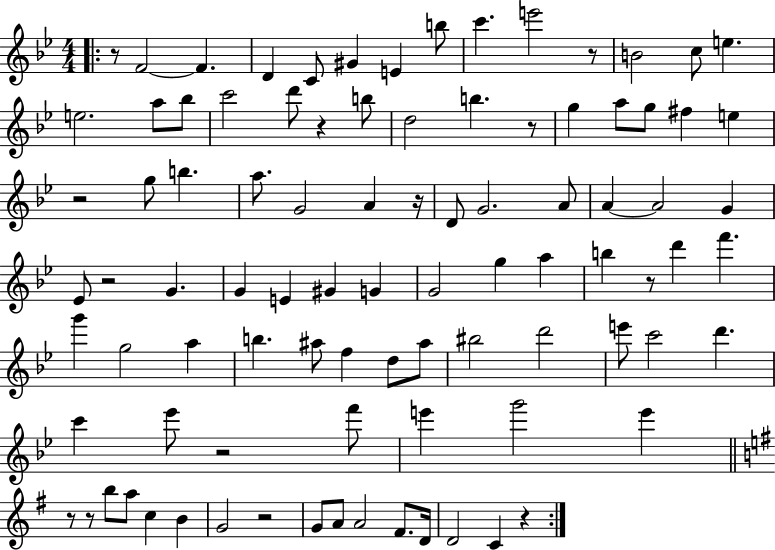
R/e F4/h F4/q. D4/q C4/e G#4/q E4/q B5/e C6/q. E6/h R/e B4/h C5/e E5/q. E5/h. A5/e Bb5/e C6/h D6/e R/q B5/e D5/h B5/q. R/e G5/q A5/e G5/e F#5/q E5/q R/h G5/e B5/q. A5/e. G4/h A4/q R/s D4/e G4/h. A4/e A4/q A4/h G4/q Eb4/e R/h G4/q. G4/q E4/q G#4/q G4/q G4/h G5/q A5/q B5/q R/e D6/q F6/q. G6/q G5/h A5/q B5/q. A#5/e F5/q D5/e A#5/e B#5/h D6/h E6/e C6/h D6/q. C6/q Eb6/e R/h F6/e E6/q G6/h E6/q R/e R/e B5/e A5/e C5/q B4/q G4/h R/h G4/e A4/e A4/h F#4/e. D4/s D4/h C4/q R/q